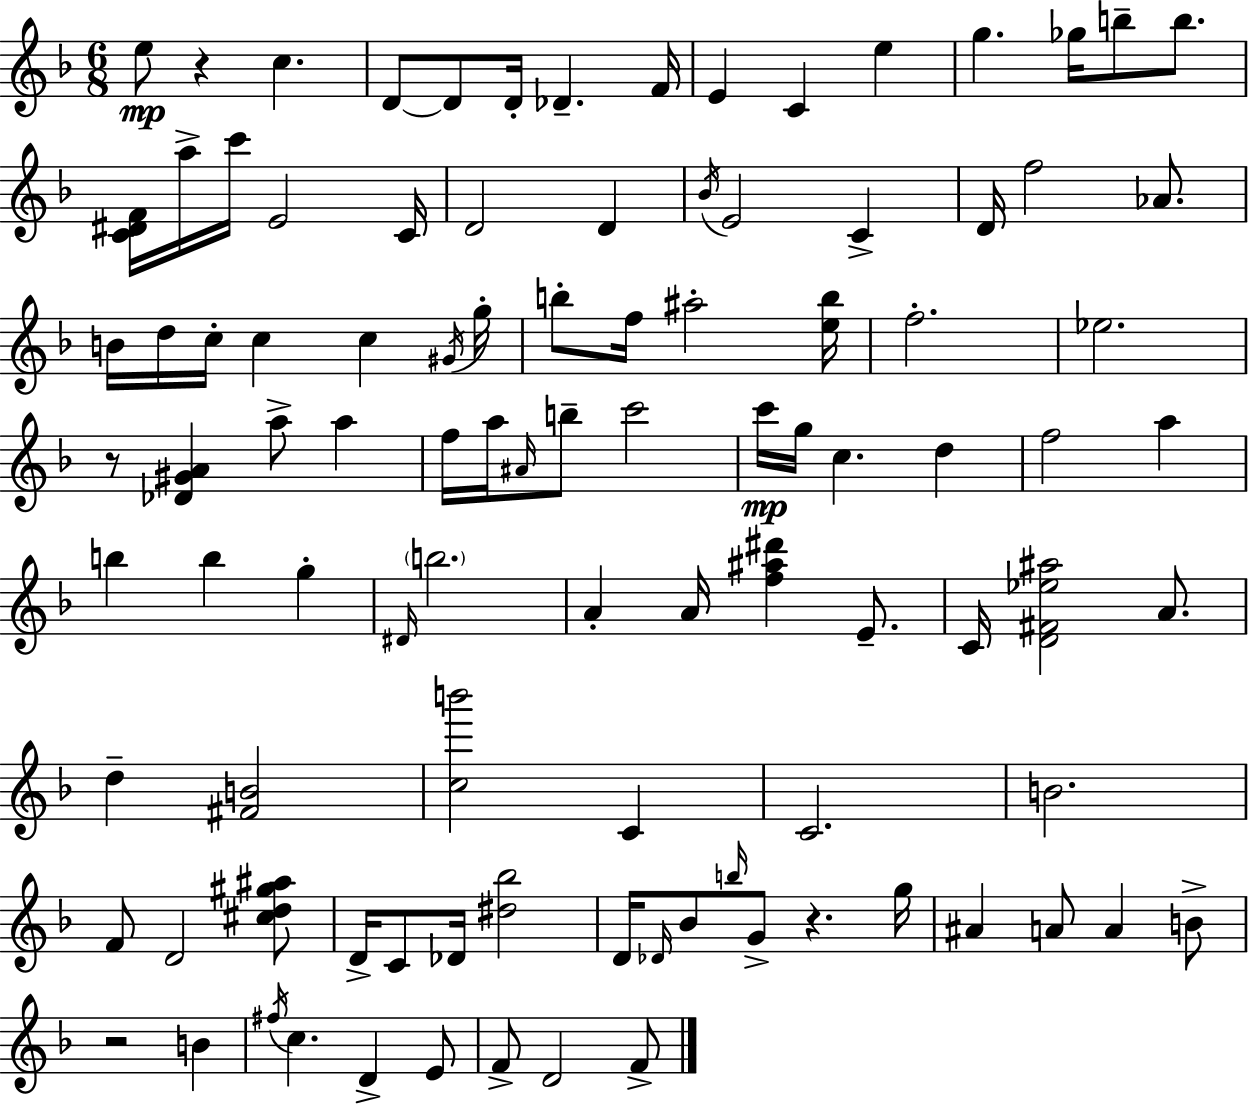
E5/e R/q C5/q. D4/e D4/e D4/s Db4/q. F4/s E4/q C4/q E5/q G5/q. Gb5/s B5/e B5/e. [C4,D#4,F4]/s A5/s C6/s E4/h C4/s D4/h D4/q {Bb4/s} E4/h C4/q D4/s F5/h Ab4/e. B4/s D5/s C5/s C5/q C5/q {G#4/s} G5/s B5/e F5/s A#5/h [E5,B5]/s F5/h. Eb5/h. R/e [Db4,G#4,A4]/q A5/e A5/q F5/s A5/s {A#4/s} B5/e C6/h C6/s G5/s C5/q. D5/q F5/h A5/q B5/q B5/q G5/q {D#4/s} B5/h. A4/q A4/s [F5,A#5,D#6]/q E4/e. C4/s [D4,F#4,Eb5,A#5]/h A4/e. D5/q [F#4,B4]/h [C5,B6]/h C4/q C4/h. B4/h. F4/e D4/h [C#5,D5,G#5,A#5]/e D4/s C4/e Db4/s [D#5,Bb5]/h D4/s {Db4/s} Bb4/e {B5/s} G4/e R/q. G5/s A#4/q A4/e A4/q B4/e R/h B4/q {F#5/s} C5/q. D4/q E4/e F4/e D4/h F4/e